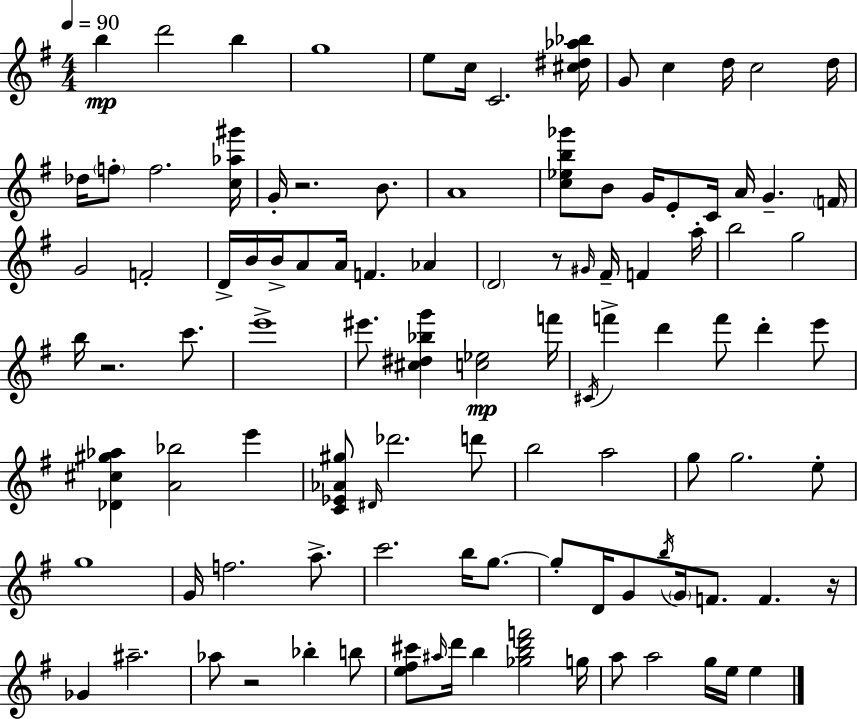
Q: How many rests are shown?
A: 5